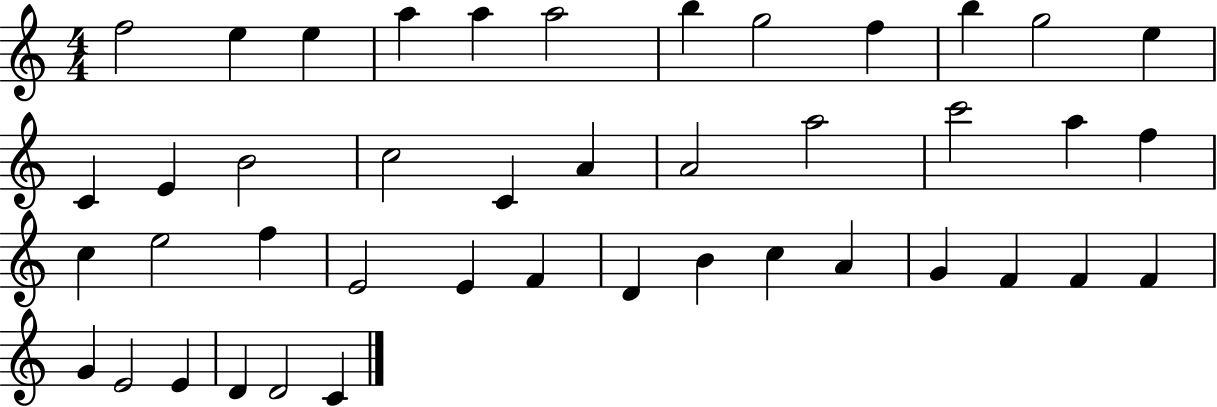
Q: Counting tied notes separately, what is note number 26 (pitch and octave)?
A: F5